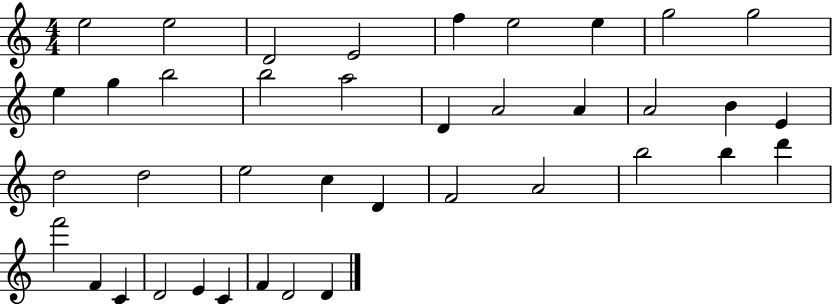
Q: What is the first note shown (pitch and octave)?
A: E5